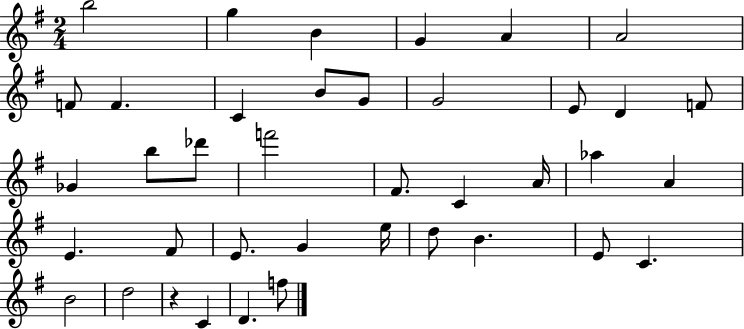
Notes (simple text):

B5/h G5/q B4/q G4/q A4/q A4/h F4/e F4/q. C4/q B4/e G4/e G4/h E4/e D4/q F4/e Gb4/q B5/e Db6/e F6/h F#4/e. C4/q A4/s Ab5/q A4/q E4/q. F#4/e E4/e. G4/q E5/s D5/e B4/q. E4/e C4/q. B4/h D5/h R/q C4/q D4/q. F5/e